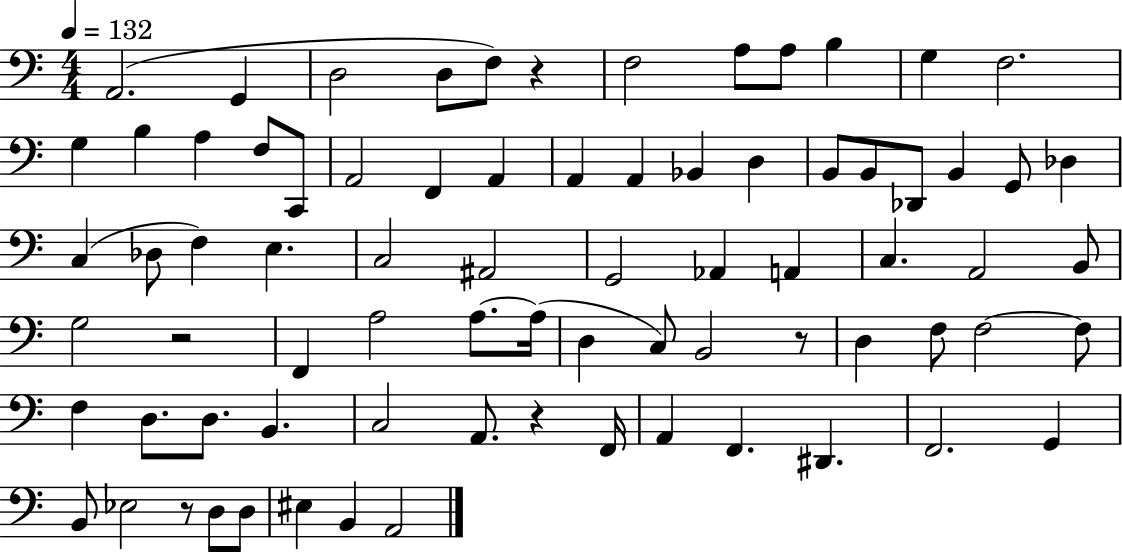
{
  \clef bass
  \numericTimeSignature
  \time 4/4
  \key c \major
  \tempo 4 = 132
  a,2.( g,4 | d2 d8 f8) r4 | f2 a8 a8 b4 | g4 f2. | \break g4 b4 a4 f8 c,8 | a,2 f,4 a,4 | a,4 a,4 bes,4 d4 | b,8 b,8 des,8 b,4 g,8 des4 | \break c4( des8 f4) e4. | c2 ais,2 | g,2 aes,4 a,4 | c4. a,2 b,8 | \break g2 r2 | f,4 a2 a8.~ a16( | d4 c8) b,2 r8 | d4 f8 f2~ f8 | \break f4 d8. d8. b,4. | c2 a,8. r4 f,16 | a,4 f,4. dis,4. | f,2. g,4 | \break b,8 ees2 r8 d8 d8 | eis4 b,4 a,2 | \bar "|."
}